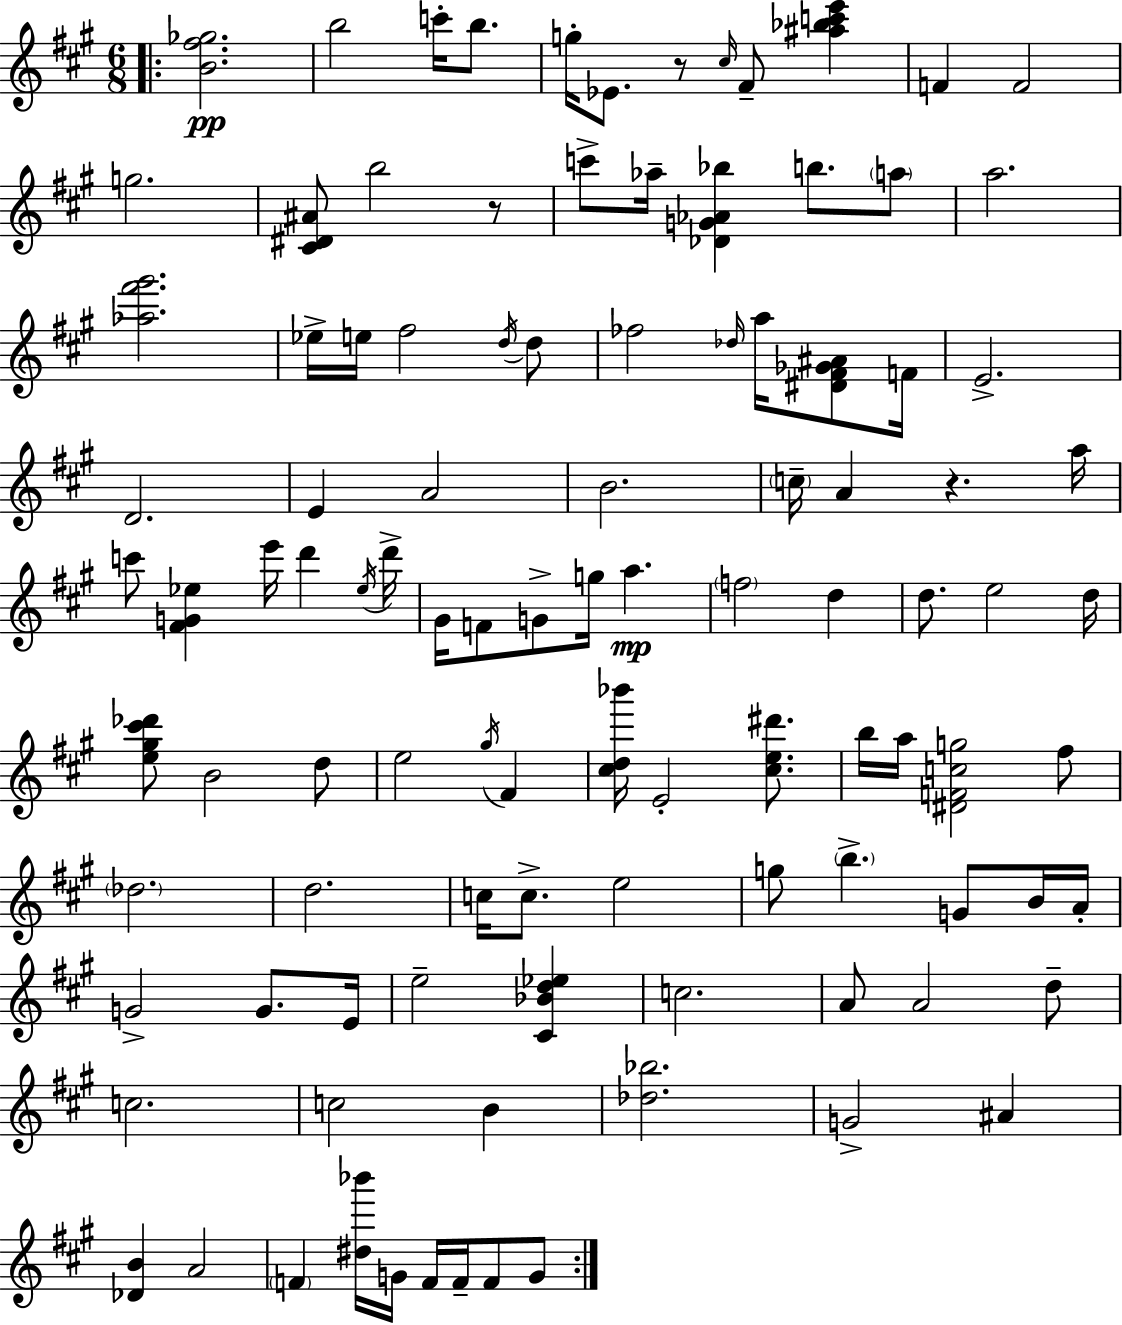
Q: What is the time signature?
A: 6/8